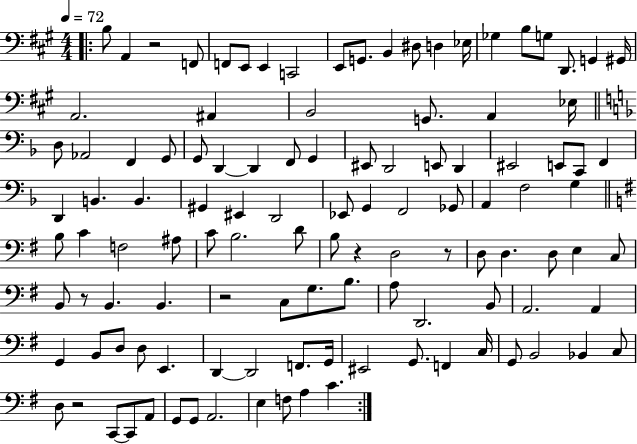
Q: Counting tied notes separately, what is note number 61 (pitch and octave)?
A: B3